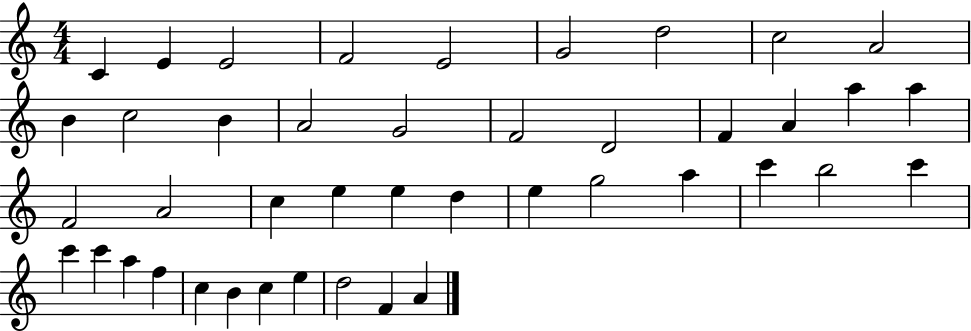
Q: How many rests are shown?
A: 0